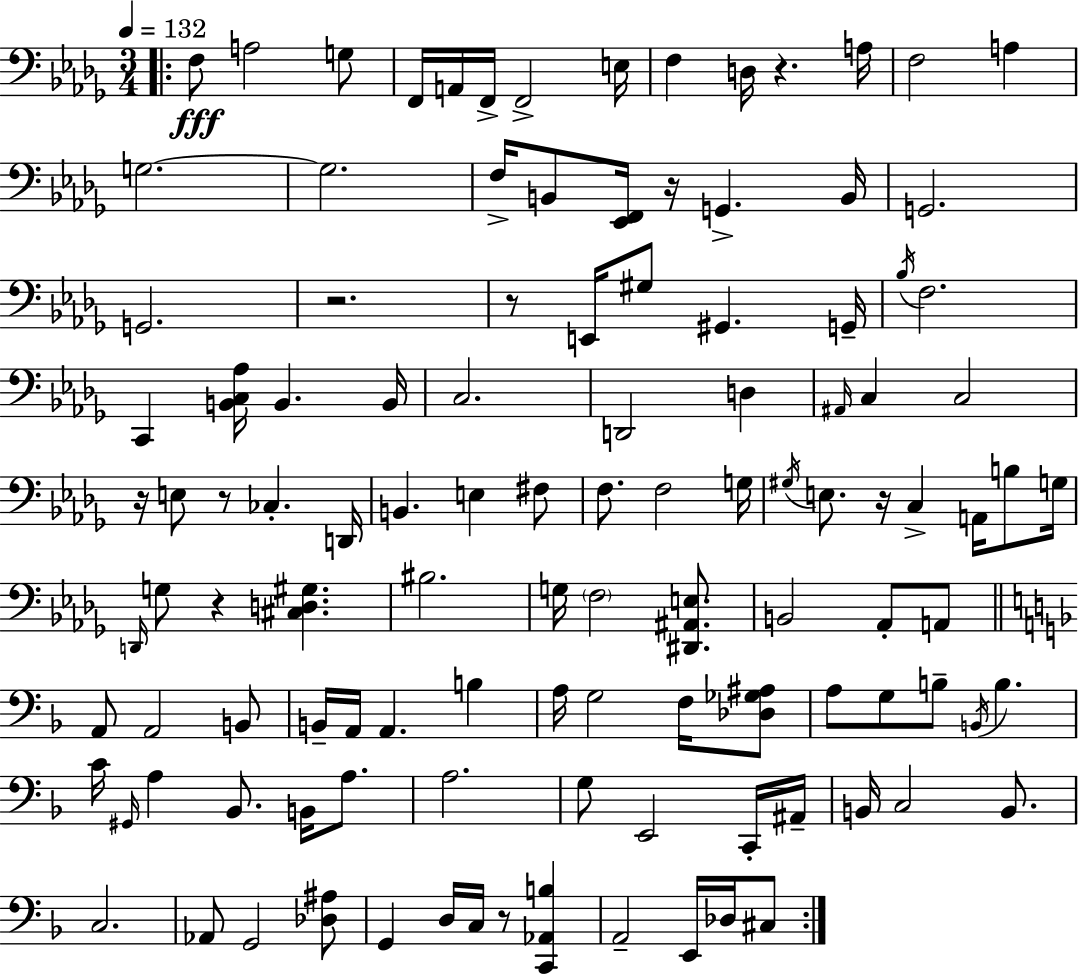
{
  \clef bass
  \numericTimeSignature
  \time 3/4
  \key bes \minor
  \tempo 4 = 132
  \repeat volta 2 { \bar ".|:" f8\fff a2 g8 | f,16 a,16 f,16-> f,2-> e16 | f4 d16 r4. a16 | f2 a4 | \break g2.~ | g2. | f16-> b,8 <ees, f,>16 r16 g,4.-> b,16 | g,2. | \break g,2. | r2. | r8 e,16 gis8 gis,4. g,16-- | \acciaccatura { bes16 } f2. | \break c,4 <b, c aes>16 b,4. b,16 | c2. | d,2 d4 | \grace { ais,16 } c4 c2 | \break r16 e8 r8 ces4.-. d,16 | b,4. e4 fis8 | f8. f2 g16 | \acciaccatura { gis16 } e8. r16 c4-> a,16 b8 g16 | \break \grace { d,16 } g8 r4 <cis d gis>4. | bis2. | g16 \parenthesize f2 <dis, ais, e>8. | b,2 aes,8-. a,8 | \break \bar "||" \break \key f \major a,8 a,2 b,8 | b,16-- a,16 a,4. b4 | a16 g2 f16 <des ges ais>8 | a8 g8 b8-- \acciaccatura { b,16 } b4. | \break c'16 \grace { gis,16 } a4 bes,8. b,16 a8. | a2. | g8 e,2 c,16-. ais,16-- | b,16 c2 b,8. | \break c2. | aes,8 g,2 <des ais>8 | g,4 d16 c16 r8 <c, aes, b>4 | a,2-- e,16 des16 cis8 | \break }
}